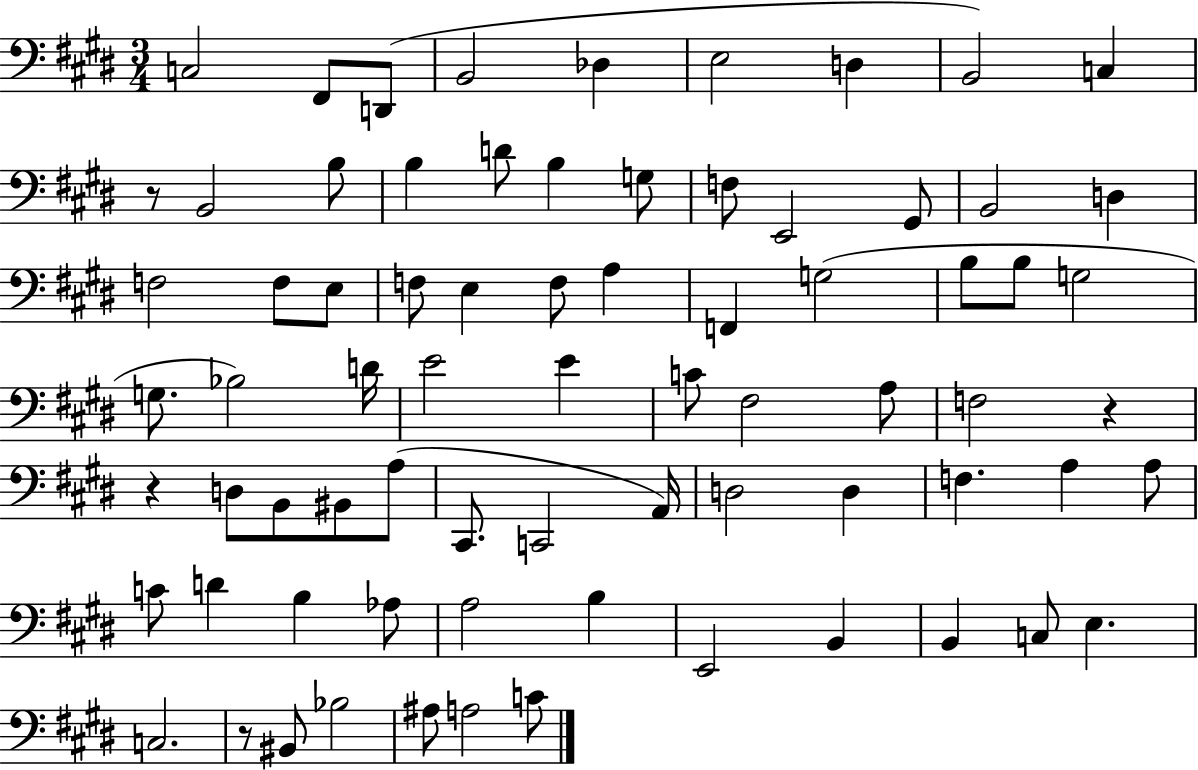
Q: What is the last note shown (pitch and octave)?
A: C4